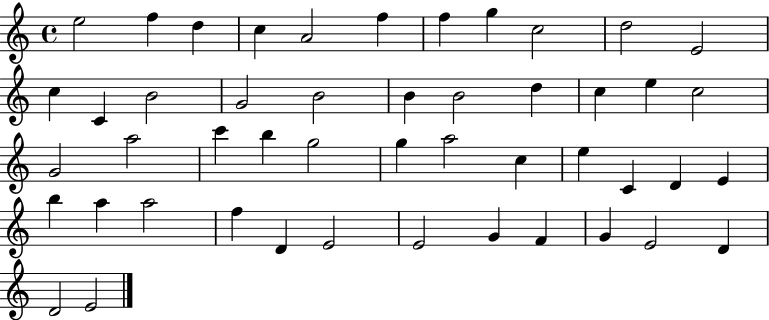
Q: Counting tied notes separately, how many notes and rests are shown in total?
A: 48